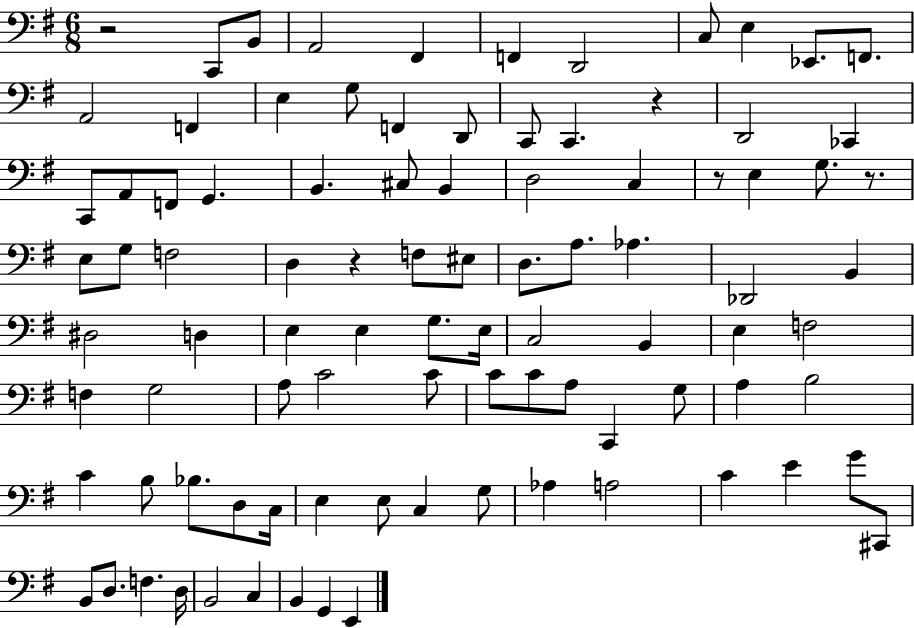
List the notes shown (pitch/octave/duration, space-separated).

R/h C2/e B2/e A2/h F#2/q F2/q D2/h C3/e E3/q Eb2/e. F2/e. A2/h F2/q E3/q G3/e F2/q D2/e C2/e C2/q. R/q D2/h Cb2/q C2/e A2/e F2/e G2/q. B2/q. C#3/e B2/q D3/h C3/q R/e E3/q G3/e. R/e. E3/e G3/e F3/h D3/q R/q F3/e E#3/e D3/e. A3/e. Ab3/q. Db2/h B2/q D#3/h D3/q E3/q E3/q G3/e. E3/s C3/h B2/q E3/q F3/h F3/q G3/h A3/e C4/h C4/e C4/e C4/e A3/e C2/q G3/e A3/q B3/h C4/q B3/e Bb3/e. D3/e C3/s E3/q E3/e C3/q G3/e Ab3/q A3/h C4/q E4/q G4/e C#2/e B2/e D3/e. F3/q. D3/s B2/h C3/q B2/q G2/q E2/q